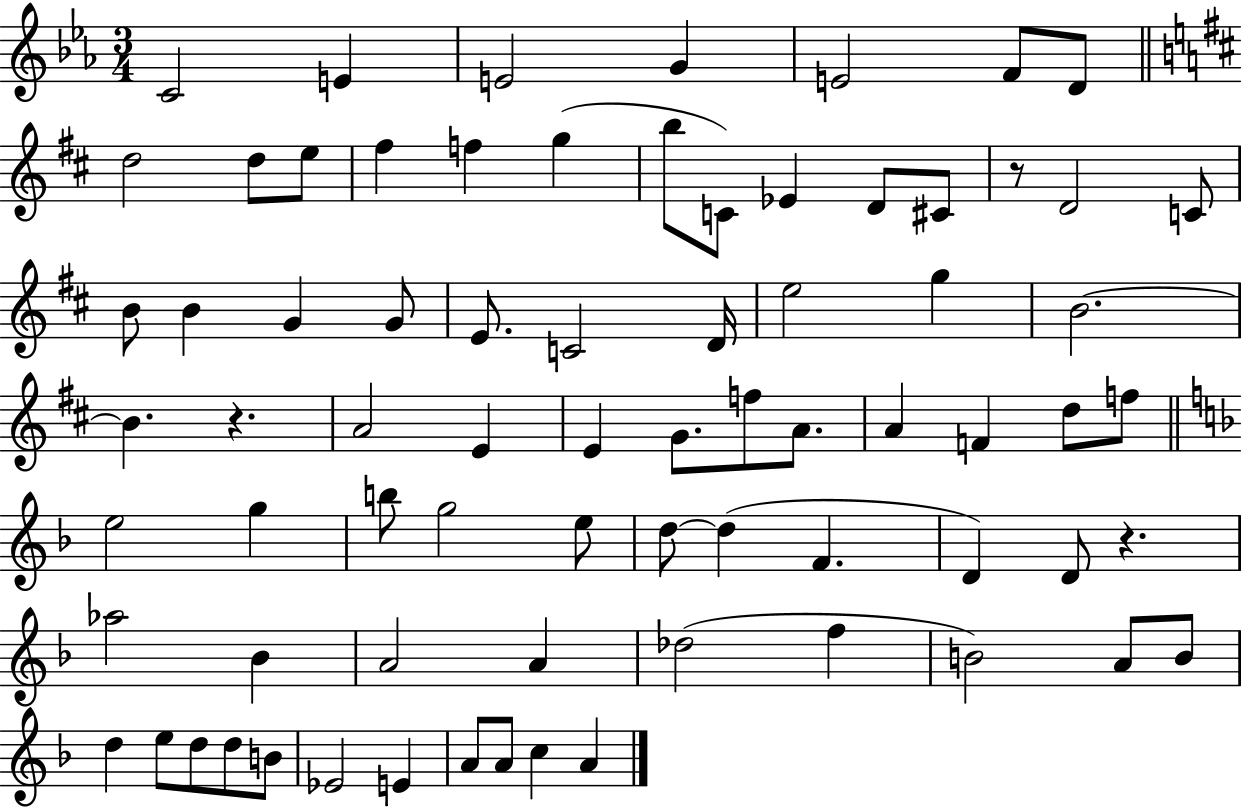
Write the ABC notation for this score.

X:1
T:
M:3/4
L:1/8
K:Eb
C4 =E2 | =E4 G2 | =E4 F D ||
K:Bm
d4 d e | f2 =f2 (g2 | b =C) _E2 D ^C | z D4 =C |
B B2 G2 G | E3/2 =C4 D/2 | e4 g2 | B6- |
B3 z3 | A4 E2 | E2 G3/2 =f A3/2 | A2 =F2 d =f ||
K:Dm
e4 g2 | =b g4 e | d- (d2 F3 | D2) D z3 |
_a4 B2 | A4 A2 | (_d4 f2 | =B4) A =B |
d2 e d d =B | _E4 =E2 | A A c2 A2 |]